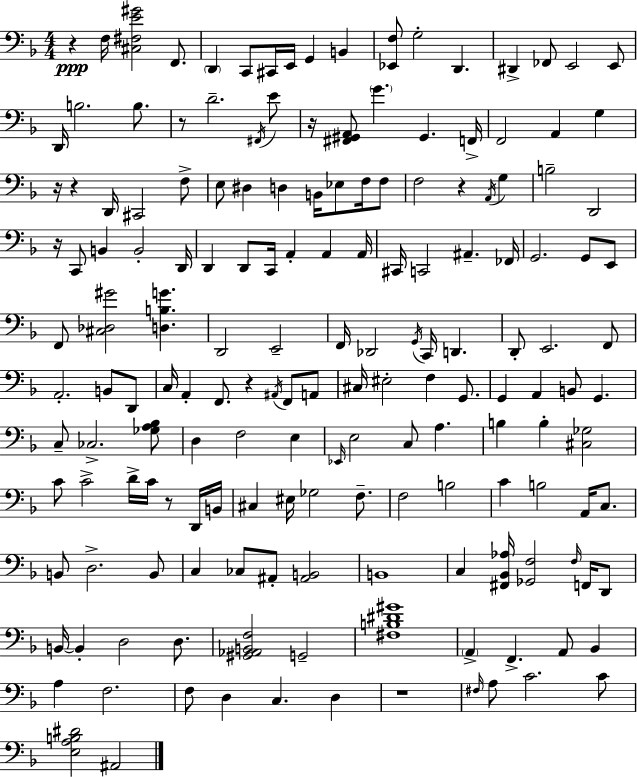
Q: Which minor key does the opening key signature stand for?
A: D minor